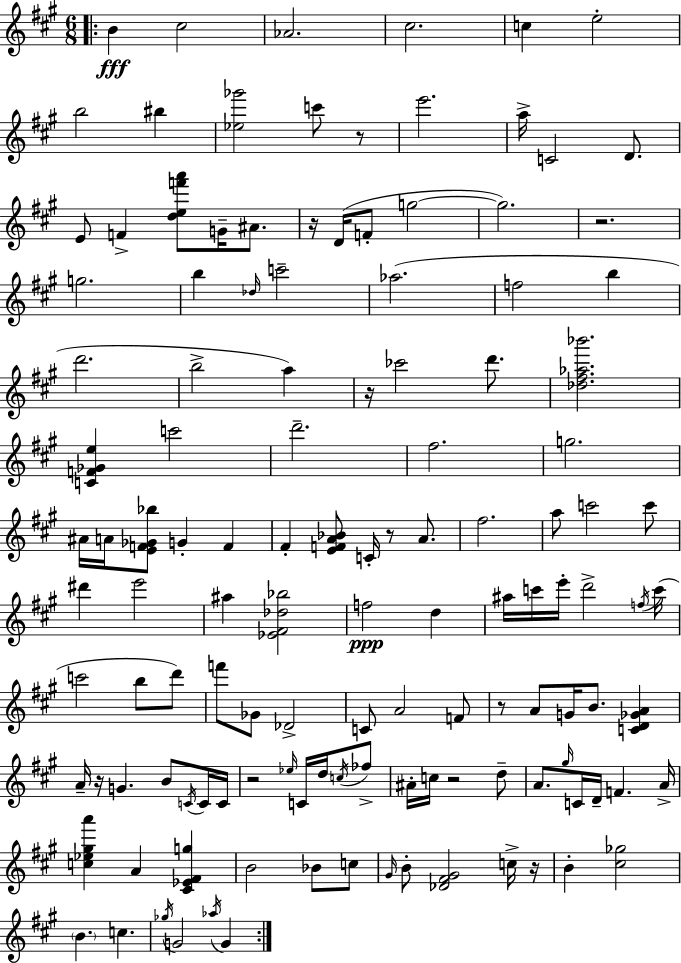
{
  \clef treble
  \numericTimeSignature
  \time 6/8
  \key a \major
  \repeat volta 2 { \bar ".|:" b'4\fff cis''2 | aes'2. | cis''2. | c''4 e''2-. | \break b''2 bis''4 | <ees'' ges'''>2 c'''8 r8 | e'''2. | a''16-> c'2 d'8. | \break e'8 f'4-> <d'' e'' f''' a'''>8 g'16-- ais'8. | r16 d'16( f'8-. g''2~ | g''2.) | r2. | \break g''2. | b''4 \grace { des''16 } c'''2-- | aes''2.( | f''2 b''4 | \break d'''2. | b''2-> a''4) | r16 ces'''2 d'''8. | <des'' fis'' aes'' bes'''>2. | \break <c' f' ges' e''>4 c'''2 | d'''2.-- | fis''2. | g''2. | \break ais'16 a'16 <e' f' ges' bes''>8 g'4-. f'4 | fis'4-. <e' f' a' bes'>8 c'16-. r8 a'8. | fis''2. | a''8 c'''2 c'''8 | \break dis'''4 e'''2 | ais''4 <ees' fis' des'' bes''>2 | f''2\ppp d''4 | ais''16 c'''16 e'''16-. d'''2-> \acciaccatura { f''16 }( c'''16 | \break c'''2 b''8 d'''8) | f'''8 ges'8 des'2-> | c'8 a'2 f'8 | r8 a'8 g'16 b'8. <c' d' ges' a'>4 | \break a'16-- r16 g'4. b'8 \acciaccatura { c'16 } c'16 c'16 | r2 \grace { ees''16 } c'16 d''16 \acciaccatura { c''16 } fes''8-> | ais'16-. c''16 r2 d''8-- | a'8. \grace { gis''16 } c'16 d'16-- f'4. a'16-> | \break <c'' ees'' gis'' a'''>4 a'4 <cis' ees' fis' g''>4 | b'2 bes'8 c''8 | \grace { gis'16 } b'8-. <des' fis' gis'>2 c''16-> r16 | b'4-. <cis'' ges''>2 | \break \parenthesize b'4. c''4. | \acciaccatura { ges''16 } g'2 \acciaccatura { aes''16 } g'4 | }
}